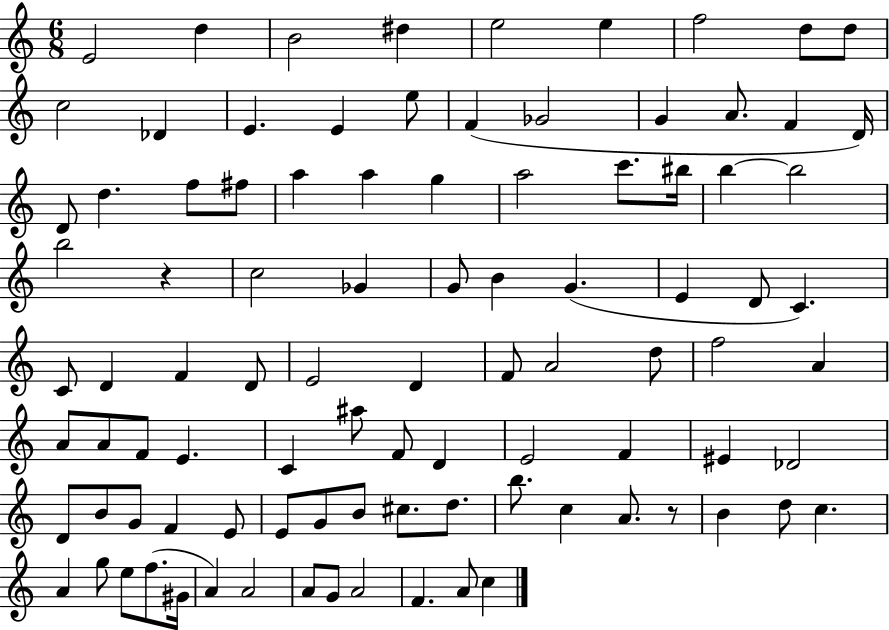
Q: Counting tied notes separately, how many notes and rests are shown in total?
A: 95